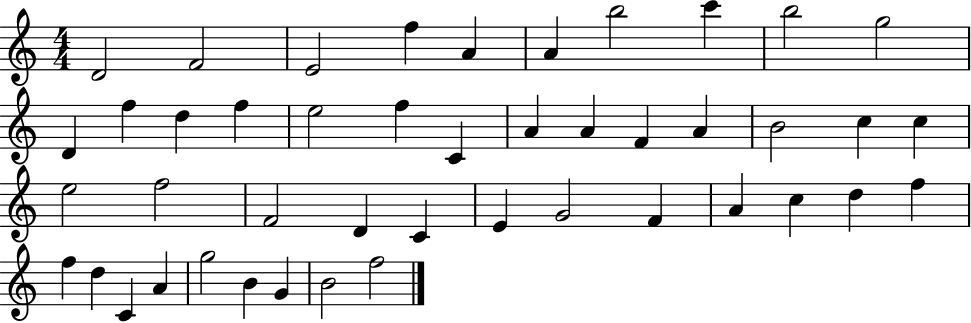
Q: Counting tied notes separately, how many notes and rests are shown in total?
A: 45